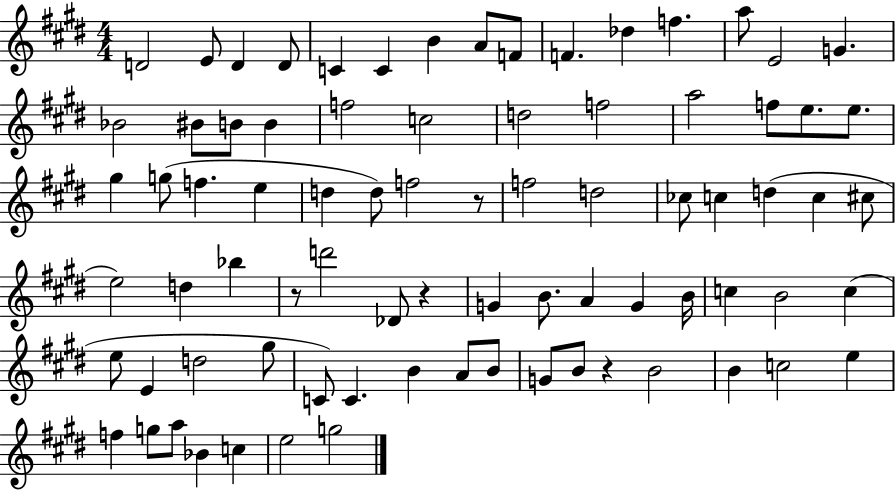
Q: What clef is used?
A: treble